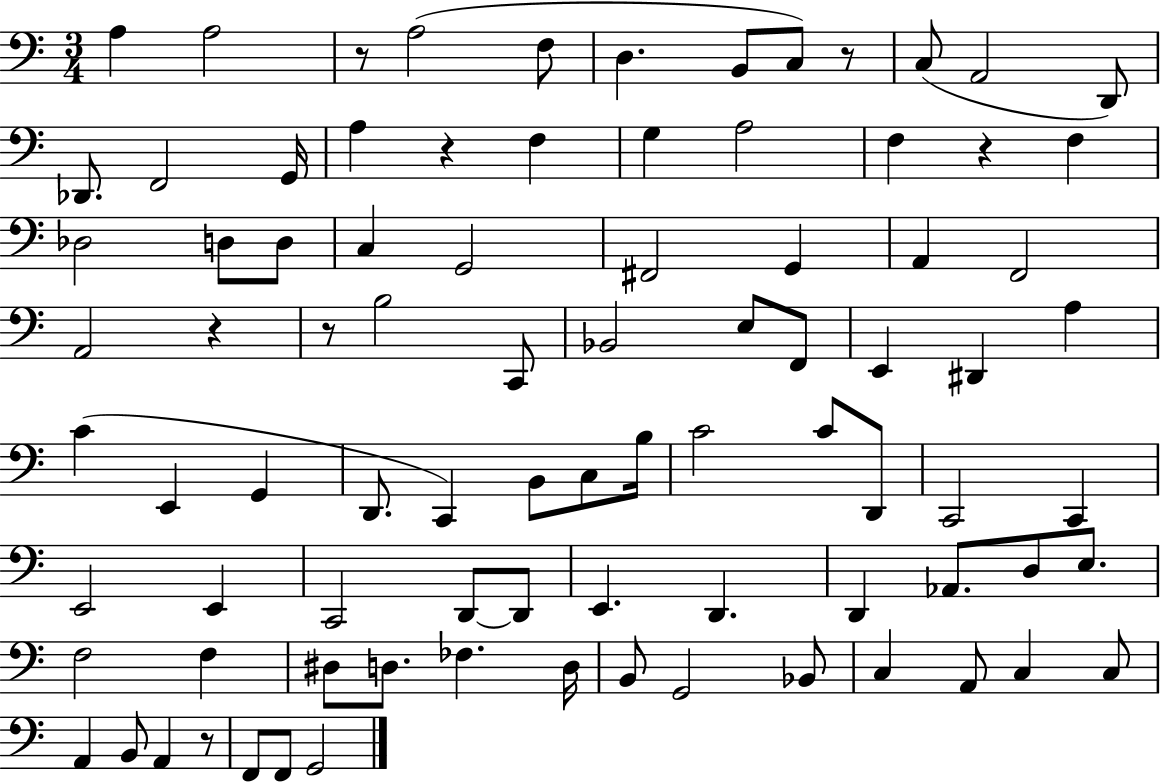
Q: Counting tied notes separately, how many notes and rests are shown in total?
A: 87